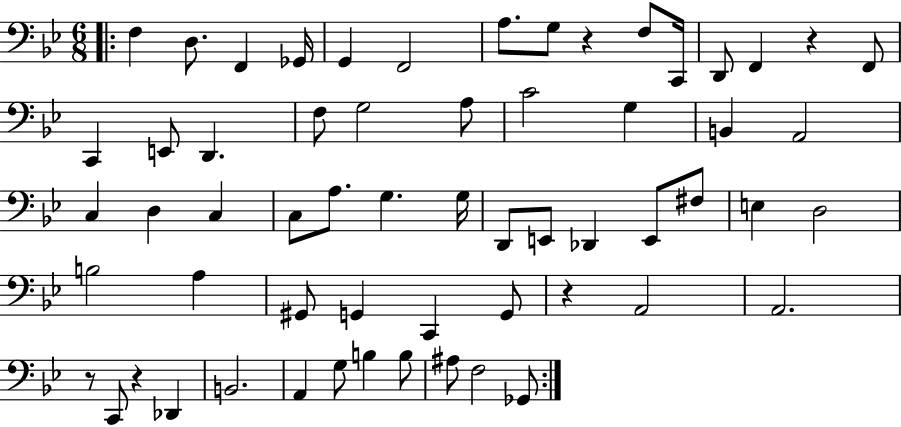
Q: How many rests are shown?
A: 5